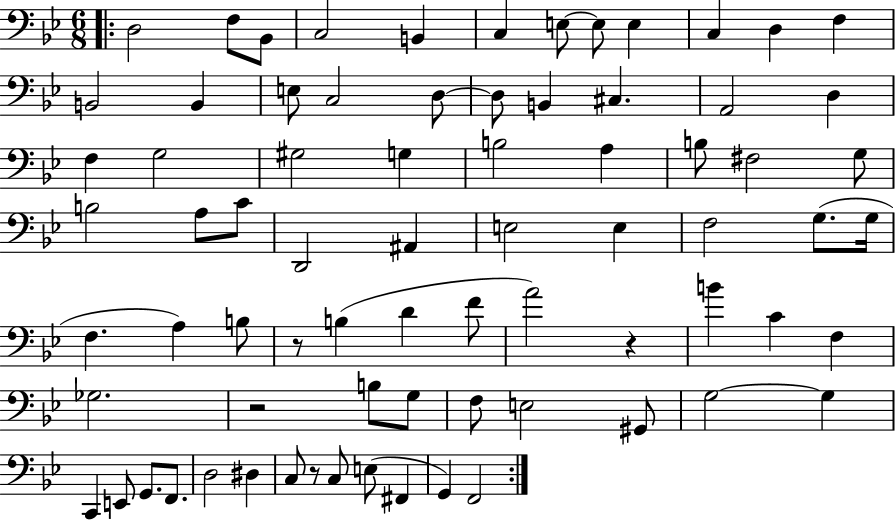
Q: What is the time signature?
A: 6/8